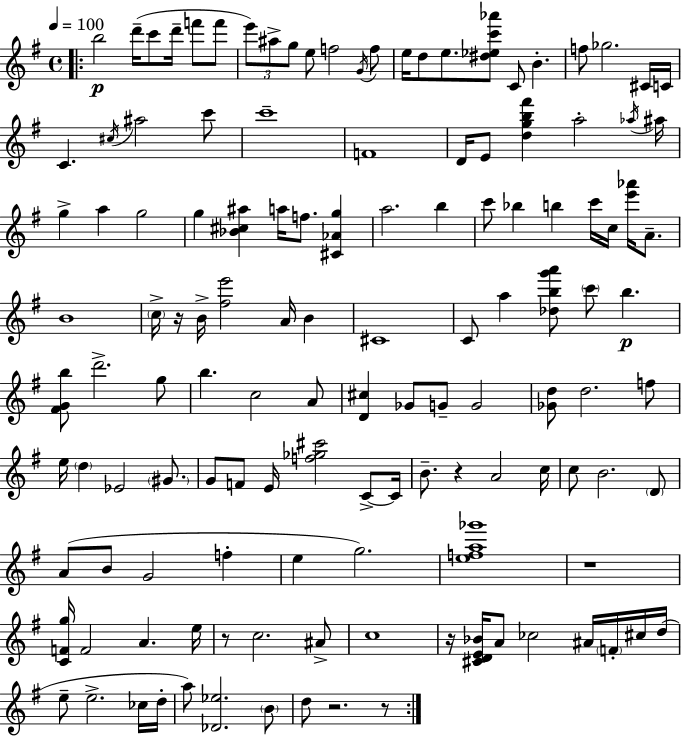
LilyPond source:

{
  \clef treble
  \time 4/4
  \defaultTimeSignature
  \key g \major
  \tempo 4 = 100
  \repeat volta 2 { \bar ".|:" b''2\p d'''16--( c'''8 d'''16-- f'''8 f'''8 | \tuplet 3/2 { e'''8) ais''8-> g''8 } e''8 f''2 \acciaccatura { g'16 } f''8 | e''16 d''8 e''8. <dis'' ees'' c''' aes'''>8 c'8 b'4.-. | f''8 ges''2. cis'16 c'16 | \break c'4. \acciaccatura { cis''16 } ais''2 c'''8 | c'''1-- | f'1 | d'16 e'8 <d'' g'' b'' fis'''>4 a''2-. \acciaccatura { aes''16 } ais''16 | \break g''4-> a''4 g''2 | g''4 <bes' cis'' ais''>4 a''16 f''8. <cis' aes' g''>4 | a''2. b''4 | c'''8 bes''4 b''4 c'''16 c''16 <e''' aes'''>16 a'8.-- | \break b'1 | \parenthesize c''16-> r16 b'16-> <fis'' e'''>2 a'16 b'4 | cis'1 | c'8 a''4 <des'' b'' g''' a'''>8 \parenthesize c'''8 b''4.\p | \break <fis' g' b''>8 d'''2.-> g''8 | b''4. c''2 a'8 | <d' cis''>4 ges'8 g'8-- g'2 | <ges' d''>8 d''2. f''8 | \break e''16 \parenthesize d''4 ees'2 \parenthesize gis'8. | g'8 f'8 e'16 <f'' ges'' cis'''>2 c'8->~ c'16 | b'8.-- r4 a'2 c''16 | c''8 b'2. \parenthesize d'8 | \break a'8( b'8 g'2 f''4-. | e''4 g''2.) | <e'' f'' a'' ges'''>1 | r1 | \break <c' f' g''>16 f'2 a'4. e''16 | r8 c''2. ais'8-> | c''1 | r16 <cis' d' e' bes'>16 a'8 ces''2 ais'16 \parenthesize f'16-. cis''16 d''16( | \break e''8-- e''2.-> ces''16 d''16-. | a''8) <des' ees''>2. \parenthesize b'8 | d''8 r2. r8 | }
}